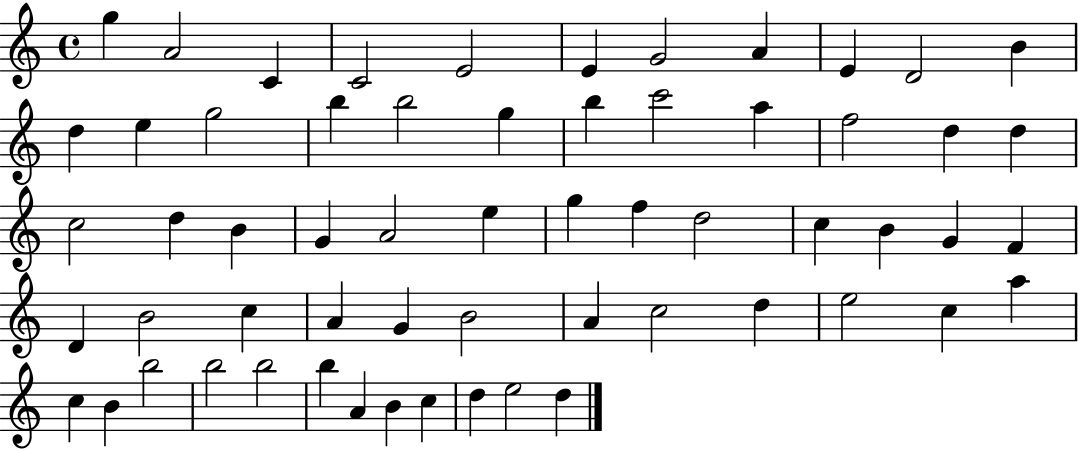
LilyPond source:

{
  \clef treble
  \time 4/4
  \defaultTimeSignature
  \key c \major
  g''4 a'2 c'4 | c'2 e'2 | e'4 g'2 a'4 | e'4 d'2 b'4 | \break d''4 e''4 g''2 | b''4 b''2 g''4 | b''4 c'''2 a''4 | f''2 d''4 d''4 | \break c''2 d''4 b'4 | g'4 a'2 e''4 | g''4 f''4 d''2 | c''4 b'4 g'4 f'4 | \break d'4 b'2 c''4 | a'4 g'4 b'2 | a'4 c''2 d''4 | e''2 c''4 a''4 | \break c''4 b'4 b''2 | b''2 b''2 | b''4 a'4 b'4 c''4 | d''4 e''2 d''4 | \break \bar "|."
}